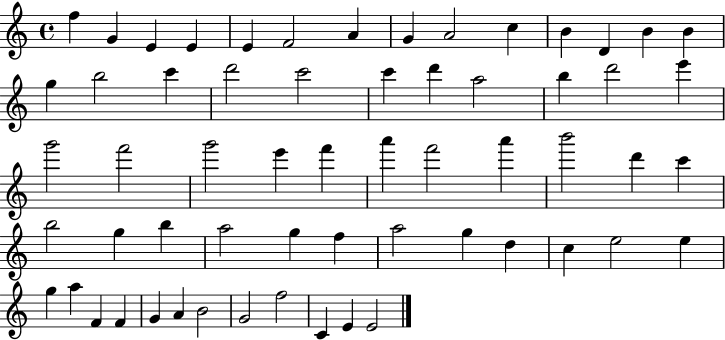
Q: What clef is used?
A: treble